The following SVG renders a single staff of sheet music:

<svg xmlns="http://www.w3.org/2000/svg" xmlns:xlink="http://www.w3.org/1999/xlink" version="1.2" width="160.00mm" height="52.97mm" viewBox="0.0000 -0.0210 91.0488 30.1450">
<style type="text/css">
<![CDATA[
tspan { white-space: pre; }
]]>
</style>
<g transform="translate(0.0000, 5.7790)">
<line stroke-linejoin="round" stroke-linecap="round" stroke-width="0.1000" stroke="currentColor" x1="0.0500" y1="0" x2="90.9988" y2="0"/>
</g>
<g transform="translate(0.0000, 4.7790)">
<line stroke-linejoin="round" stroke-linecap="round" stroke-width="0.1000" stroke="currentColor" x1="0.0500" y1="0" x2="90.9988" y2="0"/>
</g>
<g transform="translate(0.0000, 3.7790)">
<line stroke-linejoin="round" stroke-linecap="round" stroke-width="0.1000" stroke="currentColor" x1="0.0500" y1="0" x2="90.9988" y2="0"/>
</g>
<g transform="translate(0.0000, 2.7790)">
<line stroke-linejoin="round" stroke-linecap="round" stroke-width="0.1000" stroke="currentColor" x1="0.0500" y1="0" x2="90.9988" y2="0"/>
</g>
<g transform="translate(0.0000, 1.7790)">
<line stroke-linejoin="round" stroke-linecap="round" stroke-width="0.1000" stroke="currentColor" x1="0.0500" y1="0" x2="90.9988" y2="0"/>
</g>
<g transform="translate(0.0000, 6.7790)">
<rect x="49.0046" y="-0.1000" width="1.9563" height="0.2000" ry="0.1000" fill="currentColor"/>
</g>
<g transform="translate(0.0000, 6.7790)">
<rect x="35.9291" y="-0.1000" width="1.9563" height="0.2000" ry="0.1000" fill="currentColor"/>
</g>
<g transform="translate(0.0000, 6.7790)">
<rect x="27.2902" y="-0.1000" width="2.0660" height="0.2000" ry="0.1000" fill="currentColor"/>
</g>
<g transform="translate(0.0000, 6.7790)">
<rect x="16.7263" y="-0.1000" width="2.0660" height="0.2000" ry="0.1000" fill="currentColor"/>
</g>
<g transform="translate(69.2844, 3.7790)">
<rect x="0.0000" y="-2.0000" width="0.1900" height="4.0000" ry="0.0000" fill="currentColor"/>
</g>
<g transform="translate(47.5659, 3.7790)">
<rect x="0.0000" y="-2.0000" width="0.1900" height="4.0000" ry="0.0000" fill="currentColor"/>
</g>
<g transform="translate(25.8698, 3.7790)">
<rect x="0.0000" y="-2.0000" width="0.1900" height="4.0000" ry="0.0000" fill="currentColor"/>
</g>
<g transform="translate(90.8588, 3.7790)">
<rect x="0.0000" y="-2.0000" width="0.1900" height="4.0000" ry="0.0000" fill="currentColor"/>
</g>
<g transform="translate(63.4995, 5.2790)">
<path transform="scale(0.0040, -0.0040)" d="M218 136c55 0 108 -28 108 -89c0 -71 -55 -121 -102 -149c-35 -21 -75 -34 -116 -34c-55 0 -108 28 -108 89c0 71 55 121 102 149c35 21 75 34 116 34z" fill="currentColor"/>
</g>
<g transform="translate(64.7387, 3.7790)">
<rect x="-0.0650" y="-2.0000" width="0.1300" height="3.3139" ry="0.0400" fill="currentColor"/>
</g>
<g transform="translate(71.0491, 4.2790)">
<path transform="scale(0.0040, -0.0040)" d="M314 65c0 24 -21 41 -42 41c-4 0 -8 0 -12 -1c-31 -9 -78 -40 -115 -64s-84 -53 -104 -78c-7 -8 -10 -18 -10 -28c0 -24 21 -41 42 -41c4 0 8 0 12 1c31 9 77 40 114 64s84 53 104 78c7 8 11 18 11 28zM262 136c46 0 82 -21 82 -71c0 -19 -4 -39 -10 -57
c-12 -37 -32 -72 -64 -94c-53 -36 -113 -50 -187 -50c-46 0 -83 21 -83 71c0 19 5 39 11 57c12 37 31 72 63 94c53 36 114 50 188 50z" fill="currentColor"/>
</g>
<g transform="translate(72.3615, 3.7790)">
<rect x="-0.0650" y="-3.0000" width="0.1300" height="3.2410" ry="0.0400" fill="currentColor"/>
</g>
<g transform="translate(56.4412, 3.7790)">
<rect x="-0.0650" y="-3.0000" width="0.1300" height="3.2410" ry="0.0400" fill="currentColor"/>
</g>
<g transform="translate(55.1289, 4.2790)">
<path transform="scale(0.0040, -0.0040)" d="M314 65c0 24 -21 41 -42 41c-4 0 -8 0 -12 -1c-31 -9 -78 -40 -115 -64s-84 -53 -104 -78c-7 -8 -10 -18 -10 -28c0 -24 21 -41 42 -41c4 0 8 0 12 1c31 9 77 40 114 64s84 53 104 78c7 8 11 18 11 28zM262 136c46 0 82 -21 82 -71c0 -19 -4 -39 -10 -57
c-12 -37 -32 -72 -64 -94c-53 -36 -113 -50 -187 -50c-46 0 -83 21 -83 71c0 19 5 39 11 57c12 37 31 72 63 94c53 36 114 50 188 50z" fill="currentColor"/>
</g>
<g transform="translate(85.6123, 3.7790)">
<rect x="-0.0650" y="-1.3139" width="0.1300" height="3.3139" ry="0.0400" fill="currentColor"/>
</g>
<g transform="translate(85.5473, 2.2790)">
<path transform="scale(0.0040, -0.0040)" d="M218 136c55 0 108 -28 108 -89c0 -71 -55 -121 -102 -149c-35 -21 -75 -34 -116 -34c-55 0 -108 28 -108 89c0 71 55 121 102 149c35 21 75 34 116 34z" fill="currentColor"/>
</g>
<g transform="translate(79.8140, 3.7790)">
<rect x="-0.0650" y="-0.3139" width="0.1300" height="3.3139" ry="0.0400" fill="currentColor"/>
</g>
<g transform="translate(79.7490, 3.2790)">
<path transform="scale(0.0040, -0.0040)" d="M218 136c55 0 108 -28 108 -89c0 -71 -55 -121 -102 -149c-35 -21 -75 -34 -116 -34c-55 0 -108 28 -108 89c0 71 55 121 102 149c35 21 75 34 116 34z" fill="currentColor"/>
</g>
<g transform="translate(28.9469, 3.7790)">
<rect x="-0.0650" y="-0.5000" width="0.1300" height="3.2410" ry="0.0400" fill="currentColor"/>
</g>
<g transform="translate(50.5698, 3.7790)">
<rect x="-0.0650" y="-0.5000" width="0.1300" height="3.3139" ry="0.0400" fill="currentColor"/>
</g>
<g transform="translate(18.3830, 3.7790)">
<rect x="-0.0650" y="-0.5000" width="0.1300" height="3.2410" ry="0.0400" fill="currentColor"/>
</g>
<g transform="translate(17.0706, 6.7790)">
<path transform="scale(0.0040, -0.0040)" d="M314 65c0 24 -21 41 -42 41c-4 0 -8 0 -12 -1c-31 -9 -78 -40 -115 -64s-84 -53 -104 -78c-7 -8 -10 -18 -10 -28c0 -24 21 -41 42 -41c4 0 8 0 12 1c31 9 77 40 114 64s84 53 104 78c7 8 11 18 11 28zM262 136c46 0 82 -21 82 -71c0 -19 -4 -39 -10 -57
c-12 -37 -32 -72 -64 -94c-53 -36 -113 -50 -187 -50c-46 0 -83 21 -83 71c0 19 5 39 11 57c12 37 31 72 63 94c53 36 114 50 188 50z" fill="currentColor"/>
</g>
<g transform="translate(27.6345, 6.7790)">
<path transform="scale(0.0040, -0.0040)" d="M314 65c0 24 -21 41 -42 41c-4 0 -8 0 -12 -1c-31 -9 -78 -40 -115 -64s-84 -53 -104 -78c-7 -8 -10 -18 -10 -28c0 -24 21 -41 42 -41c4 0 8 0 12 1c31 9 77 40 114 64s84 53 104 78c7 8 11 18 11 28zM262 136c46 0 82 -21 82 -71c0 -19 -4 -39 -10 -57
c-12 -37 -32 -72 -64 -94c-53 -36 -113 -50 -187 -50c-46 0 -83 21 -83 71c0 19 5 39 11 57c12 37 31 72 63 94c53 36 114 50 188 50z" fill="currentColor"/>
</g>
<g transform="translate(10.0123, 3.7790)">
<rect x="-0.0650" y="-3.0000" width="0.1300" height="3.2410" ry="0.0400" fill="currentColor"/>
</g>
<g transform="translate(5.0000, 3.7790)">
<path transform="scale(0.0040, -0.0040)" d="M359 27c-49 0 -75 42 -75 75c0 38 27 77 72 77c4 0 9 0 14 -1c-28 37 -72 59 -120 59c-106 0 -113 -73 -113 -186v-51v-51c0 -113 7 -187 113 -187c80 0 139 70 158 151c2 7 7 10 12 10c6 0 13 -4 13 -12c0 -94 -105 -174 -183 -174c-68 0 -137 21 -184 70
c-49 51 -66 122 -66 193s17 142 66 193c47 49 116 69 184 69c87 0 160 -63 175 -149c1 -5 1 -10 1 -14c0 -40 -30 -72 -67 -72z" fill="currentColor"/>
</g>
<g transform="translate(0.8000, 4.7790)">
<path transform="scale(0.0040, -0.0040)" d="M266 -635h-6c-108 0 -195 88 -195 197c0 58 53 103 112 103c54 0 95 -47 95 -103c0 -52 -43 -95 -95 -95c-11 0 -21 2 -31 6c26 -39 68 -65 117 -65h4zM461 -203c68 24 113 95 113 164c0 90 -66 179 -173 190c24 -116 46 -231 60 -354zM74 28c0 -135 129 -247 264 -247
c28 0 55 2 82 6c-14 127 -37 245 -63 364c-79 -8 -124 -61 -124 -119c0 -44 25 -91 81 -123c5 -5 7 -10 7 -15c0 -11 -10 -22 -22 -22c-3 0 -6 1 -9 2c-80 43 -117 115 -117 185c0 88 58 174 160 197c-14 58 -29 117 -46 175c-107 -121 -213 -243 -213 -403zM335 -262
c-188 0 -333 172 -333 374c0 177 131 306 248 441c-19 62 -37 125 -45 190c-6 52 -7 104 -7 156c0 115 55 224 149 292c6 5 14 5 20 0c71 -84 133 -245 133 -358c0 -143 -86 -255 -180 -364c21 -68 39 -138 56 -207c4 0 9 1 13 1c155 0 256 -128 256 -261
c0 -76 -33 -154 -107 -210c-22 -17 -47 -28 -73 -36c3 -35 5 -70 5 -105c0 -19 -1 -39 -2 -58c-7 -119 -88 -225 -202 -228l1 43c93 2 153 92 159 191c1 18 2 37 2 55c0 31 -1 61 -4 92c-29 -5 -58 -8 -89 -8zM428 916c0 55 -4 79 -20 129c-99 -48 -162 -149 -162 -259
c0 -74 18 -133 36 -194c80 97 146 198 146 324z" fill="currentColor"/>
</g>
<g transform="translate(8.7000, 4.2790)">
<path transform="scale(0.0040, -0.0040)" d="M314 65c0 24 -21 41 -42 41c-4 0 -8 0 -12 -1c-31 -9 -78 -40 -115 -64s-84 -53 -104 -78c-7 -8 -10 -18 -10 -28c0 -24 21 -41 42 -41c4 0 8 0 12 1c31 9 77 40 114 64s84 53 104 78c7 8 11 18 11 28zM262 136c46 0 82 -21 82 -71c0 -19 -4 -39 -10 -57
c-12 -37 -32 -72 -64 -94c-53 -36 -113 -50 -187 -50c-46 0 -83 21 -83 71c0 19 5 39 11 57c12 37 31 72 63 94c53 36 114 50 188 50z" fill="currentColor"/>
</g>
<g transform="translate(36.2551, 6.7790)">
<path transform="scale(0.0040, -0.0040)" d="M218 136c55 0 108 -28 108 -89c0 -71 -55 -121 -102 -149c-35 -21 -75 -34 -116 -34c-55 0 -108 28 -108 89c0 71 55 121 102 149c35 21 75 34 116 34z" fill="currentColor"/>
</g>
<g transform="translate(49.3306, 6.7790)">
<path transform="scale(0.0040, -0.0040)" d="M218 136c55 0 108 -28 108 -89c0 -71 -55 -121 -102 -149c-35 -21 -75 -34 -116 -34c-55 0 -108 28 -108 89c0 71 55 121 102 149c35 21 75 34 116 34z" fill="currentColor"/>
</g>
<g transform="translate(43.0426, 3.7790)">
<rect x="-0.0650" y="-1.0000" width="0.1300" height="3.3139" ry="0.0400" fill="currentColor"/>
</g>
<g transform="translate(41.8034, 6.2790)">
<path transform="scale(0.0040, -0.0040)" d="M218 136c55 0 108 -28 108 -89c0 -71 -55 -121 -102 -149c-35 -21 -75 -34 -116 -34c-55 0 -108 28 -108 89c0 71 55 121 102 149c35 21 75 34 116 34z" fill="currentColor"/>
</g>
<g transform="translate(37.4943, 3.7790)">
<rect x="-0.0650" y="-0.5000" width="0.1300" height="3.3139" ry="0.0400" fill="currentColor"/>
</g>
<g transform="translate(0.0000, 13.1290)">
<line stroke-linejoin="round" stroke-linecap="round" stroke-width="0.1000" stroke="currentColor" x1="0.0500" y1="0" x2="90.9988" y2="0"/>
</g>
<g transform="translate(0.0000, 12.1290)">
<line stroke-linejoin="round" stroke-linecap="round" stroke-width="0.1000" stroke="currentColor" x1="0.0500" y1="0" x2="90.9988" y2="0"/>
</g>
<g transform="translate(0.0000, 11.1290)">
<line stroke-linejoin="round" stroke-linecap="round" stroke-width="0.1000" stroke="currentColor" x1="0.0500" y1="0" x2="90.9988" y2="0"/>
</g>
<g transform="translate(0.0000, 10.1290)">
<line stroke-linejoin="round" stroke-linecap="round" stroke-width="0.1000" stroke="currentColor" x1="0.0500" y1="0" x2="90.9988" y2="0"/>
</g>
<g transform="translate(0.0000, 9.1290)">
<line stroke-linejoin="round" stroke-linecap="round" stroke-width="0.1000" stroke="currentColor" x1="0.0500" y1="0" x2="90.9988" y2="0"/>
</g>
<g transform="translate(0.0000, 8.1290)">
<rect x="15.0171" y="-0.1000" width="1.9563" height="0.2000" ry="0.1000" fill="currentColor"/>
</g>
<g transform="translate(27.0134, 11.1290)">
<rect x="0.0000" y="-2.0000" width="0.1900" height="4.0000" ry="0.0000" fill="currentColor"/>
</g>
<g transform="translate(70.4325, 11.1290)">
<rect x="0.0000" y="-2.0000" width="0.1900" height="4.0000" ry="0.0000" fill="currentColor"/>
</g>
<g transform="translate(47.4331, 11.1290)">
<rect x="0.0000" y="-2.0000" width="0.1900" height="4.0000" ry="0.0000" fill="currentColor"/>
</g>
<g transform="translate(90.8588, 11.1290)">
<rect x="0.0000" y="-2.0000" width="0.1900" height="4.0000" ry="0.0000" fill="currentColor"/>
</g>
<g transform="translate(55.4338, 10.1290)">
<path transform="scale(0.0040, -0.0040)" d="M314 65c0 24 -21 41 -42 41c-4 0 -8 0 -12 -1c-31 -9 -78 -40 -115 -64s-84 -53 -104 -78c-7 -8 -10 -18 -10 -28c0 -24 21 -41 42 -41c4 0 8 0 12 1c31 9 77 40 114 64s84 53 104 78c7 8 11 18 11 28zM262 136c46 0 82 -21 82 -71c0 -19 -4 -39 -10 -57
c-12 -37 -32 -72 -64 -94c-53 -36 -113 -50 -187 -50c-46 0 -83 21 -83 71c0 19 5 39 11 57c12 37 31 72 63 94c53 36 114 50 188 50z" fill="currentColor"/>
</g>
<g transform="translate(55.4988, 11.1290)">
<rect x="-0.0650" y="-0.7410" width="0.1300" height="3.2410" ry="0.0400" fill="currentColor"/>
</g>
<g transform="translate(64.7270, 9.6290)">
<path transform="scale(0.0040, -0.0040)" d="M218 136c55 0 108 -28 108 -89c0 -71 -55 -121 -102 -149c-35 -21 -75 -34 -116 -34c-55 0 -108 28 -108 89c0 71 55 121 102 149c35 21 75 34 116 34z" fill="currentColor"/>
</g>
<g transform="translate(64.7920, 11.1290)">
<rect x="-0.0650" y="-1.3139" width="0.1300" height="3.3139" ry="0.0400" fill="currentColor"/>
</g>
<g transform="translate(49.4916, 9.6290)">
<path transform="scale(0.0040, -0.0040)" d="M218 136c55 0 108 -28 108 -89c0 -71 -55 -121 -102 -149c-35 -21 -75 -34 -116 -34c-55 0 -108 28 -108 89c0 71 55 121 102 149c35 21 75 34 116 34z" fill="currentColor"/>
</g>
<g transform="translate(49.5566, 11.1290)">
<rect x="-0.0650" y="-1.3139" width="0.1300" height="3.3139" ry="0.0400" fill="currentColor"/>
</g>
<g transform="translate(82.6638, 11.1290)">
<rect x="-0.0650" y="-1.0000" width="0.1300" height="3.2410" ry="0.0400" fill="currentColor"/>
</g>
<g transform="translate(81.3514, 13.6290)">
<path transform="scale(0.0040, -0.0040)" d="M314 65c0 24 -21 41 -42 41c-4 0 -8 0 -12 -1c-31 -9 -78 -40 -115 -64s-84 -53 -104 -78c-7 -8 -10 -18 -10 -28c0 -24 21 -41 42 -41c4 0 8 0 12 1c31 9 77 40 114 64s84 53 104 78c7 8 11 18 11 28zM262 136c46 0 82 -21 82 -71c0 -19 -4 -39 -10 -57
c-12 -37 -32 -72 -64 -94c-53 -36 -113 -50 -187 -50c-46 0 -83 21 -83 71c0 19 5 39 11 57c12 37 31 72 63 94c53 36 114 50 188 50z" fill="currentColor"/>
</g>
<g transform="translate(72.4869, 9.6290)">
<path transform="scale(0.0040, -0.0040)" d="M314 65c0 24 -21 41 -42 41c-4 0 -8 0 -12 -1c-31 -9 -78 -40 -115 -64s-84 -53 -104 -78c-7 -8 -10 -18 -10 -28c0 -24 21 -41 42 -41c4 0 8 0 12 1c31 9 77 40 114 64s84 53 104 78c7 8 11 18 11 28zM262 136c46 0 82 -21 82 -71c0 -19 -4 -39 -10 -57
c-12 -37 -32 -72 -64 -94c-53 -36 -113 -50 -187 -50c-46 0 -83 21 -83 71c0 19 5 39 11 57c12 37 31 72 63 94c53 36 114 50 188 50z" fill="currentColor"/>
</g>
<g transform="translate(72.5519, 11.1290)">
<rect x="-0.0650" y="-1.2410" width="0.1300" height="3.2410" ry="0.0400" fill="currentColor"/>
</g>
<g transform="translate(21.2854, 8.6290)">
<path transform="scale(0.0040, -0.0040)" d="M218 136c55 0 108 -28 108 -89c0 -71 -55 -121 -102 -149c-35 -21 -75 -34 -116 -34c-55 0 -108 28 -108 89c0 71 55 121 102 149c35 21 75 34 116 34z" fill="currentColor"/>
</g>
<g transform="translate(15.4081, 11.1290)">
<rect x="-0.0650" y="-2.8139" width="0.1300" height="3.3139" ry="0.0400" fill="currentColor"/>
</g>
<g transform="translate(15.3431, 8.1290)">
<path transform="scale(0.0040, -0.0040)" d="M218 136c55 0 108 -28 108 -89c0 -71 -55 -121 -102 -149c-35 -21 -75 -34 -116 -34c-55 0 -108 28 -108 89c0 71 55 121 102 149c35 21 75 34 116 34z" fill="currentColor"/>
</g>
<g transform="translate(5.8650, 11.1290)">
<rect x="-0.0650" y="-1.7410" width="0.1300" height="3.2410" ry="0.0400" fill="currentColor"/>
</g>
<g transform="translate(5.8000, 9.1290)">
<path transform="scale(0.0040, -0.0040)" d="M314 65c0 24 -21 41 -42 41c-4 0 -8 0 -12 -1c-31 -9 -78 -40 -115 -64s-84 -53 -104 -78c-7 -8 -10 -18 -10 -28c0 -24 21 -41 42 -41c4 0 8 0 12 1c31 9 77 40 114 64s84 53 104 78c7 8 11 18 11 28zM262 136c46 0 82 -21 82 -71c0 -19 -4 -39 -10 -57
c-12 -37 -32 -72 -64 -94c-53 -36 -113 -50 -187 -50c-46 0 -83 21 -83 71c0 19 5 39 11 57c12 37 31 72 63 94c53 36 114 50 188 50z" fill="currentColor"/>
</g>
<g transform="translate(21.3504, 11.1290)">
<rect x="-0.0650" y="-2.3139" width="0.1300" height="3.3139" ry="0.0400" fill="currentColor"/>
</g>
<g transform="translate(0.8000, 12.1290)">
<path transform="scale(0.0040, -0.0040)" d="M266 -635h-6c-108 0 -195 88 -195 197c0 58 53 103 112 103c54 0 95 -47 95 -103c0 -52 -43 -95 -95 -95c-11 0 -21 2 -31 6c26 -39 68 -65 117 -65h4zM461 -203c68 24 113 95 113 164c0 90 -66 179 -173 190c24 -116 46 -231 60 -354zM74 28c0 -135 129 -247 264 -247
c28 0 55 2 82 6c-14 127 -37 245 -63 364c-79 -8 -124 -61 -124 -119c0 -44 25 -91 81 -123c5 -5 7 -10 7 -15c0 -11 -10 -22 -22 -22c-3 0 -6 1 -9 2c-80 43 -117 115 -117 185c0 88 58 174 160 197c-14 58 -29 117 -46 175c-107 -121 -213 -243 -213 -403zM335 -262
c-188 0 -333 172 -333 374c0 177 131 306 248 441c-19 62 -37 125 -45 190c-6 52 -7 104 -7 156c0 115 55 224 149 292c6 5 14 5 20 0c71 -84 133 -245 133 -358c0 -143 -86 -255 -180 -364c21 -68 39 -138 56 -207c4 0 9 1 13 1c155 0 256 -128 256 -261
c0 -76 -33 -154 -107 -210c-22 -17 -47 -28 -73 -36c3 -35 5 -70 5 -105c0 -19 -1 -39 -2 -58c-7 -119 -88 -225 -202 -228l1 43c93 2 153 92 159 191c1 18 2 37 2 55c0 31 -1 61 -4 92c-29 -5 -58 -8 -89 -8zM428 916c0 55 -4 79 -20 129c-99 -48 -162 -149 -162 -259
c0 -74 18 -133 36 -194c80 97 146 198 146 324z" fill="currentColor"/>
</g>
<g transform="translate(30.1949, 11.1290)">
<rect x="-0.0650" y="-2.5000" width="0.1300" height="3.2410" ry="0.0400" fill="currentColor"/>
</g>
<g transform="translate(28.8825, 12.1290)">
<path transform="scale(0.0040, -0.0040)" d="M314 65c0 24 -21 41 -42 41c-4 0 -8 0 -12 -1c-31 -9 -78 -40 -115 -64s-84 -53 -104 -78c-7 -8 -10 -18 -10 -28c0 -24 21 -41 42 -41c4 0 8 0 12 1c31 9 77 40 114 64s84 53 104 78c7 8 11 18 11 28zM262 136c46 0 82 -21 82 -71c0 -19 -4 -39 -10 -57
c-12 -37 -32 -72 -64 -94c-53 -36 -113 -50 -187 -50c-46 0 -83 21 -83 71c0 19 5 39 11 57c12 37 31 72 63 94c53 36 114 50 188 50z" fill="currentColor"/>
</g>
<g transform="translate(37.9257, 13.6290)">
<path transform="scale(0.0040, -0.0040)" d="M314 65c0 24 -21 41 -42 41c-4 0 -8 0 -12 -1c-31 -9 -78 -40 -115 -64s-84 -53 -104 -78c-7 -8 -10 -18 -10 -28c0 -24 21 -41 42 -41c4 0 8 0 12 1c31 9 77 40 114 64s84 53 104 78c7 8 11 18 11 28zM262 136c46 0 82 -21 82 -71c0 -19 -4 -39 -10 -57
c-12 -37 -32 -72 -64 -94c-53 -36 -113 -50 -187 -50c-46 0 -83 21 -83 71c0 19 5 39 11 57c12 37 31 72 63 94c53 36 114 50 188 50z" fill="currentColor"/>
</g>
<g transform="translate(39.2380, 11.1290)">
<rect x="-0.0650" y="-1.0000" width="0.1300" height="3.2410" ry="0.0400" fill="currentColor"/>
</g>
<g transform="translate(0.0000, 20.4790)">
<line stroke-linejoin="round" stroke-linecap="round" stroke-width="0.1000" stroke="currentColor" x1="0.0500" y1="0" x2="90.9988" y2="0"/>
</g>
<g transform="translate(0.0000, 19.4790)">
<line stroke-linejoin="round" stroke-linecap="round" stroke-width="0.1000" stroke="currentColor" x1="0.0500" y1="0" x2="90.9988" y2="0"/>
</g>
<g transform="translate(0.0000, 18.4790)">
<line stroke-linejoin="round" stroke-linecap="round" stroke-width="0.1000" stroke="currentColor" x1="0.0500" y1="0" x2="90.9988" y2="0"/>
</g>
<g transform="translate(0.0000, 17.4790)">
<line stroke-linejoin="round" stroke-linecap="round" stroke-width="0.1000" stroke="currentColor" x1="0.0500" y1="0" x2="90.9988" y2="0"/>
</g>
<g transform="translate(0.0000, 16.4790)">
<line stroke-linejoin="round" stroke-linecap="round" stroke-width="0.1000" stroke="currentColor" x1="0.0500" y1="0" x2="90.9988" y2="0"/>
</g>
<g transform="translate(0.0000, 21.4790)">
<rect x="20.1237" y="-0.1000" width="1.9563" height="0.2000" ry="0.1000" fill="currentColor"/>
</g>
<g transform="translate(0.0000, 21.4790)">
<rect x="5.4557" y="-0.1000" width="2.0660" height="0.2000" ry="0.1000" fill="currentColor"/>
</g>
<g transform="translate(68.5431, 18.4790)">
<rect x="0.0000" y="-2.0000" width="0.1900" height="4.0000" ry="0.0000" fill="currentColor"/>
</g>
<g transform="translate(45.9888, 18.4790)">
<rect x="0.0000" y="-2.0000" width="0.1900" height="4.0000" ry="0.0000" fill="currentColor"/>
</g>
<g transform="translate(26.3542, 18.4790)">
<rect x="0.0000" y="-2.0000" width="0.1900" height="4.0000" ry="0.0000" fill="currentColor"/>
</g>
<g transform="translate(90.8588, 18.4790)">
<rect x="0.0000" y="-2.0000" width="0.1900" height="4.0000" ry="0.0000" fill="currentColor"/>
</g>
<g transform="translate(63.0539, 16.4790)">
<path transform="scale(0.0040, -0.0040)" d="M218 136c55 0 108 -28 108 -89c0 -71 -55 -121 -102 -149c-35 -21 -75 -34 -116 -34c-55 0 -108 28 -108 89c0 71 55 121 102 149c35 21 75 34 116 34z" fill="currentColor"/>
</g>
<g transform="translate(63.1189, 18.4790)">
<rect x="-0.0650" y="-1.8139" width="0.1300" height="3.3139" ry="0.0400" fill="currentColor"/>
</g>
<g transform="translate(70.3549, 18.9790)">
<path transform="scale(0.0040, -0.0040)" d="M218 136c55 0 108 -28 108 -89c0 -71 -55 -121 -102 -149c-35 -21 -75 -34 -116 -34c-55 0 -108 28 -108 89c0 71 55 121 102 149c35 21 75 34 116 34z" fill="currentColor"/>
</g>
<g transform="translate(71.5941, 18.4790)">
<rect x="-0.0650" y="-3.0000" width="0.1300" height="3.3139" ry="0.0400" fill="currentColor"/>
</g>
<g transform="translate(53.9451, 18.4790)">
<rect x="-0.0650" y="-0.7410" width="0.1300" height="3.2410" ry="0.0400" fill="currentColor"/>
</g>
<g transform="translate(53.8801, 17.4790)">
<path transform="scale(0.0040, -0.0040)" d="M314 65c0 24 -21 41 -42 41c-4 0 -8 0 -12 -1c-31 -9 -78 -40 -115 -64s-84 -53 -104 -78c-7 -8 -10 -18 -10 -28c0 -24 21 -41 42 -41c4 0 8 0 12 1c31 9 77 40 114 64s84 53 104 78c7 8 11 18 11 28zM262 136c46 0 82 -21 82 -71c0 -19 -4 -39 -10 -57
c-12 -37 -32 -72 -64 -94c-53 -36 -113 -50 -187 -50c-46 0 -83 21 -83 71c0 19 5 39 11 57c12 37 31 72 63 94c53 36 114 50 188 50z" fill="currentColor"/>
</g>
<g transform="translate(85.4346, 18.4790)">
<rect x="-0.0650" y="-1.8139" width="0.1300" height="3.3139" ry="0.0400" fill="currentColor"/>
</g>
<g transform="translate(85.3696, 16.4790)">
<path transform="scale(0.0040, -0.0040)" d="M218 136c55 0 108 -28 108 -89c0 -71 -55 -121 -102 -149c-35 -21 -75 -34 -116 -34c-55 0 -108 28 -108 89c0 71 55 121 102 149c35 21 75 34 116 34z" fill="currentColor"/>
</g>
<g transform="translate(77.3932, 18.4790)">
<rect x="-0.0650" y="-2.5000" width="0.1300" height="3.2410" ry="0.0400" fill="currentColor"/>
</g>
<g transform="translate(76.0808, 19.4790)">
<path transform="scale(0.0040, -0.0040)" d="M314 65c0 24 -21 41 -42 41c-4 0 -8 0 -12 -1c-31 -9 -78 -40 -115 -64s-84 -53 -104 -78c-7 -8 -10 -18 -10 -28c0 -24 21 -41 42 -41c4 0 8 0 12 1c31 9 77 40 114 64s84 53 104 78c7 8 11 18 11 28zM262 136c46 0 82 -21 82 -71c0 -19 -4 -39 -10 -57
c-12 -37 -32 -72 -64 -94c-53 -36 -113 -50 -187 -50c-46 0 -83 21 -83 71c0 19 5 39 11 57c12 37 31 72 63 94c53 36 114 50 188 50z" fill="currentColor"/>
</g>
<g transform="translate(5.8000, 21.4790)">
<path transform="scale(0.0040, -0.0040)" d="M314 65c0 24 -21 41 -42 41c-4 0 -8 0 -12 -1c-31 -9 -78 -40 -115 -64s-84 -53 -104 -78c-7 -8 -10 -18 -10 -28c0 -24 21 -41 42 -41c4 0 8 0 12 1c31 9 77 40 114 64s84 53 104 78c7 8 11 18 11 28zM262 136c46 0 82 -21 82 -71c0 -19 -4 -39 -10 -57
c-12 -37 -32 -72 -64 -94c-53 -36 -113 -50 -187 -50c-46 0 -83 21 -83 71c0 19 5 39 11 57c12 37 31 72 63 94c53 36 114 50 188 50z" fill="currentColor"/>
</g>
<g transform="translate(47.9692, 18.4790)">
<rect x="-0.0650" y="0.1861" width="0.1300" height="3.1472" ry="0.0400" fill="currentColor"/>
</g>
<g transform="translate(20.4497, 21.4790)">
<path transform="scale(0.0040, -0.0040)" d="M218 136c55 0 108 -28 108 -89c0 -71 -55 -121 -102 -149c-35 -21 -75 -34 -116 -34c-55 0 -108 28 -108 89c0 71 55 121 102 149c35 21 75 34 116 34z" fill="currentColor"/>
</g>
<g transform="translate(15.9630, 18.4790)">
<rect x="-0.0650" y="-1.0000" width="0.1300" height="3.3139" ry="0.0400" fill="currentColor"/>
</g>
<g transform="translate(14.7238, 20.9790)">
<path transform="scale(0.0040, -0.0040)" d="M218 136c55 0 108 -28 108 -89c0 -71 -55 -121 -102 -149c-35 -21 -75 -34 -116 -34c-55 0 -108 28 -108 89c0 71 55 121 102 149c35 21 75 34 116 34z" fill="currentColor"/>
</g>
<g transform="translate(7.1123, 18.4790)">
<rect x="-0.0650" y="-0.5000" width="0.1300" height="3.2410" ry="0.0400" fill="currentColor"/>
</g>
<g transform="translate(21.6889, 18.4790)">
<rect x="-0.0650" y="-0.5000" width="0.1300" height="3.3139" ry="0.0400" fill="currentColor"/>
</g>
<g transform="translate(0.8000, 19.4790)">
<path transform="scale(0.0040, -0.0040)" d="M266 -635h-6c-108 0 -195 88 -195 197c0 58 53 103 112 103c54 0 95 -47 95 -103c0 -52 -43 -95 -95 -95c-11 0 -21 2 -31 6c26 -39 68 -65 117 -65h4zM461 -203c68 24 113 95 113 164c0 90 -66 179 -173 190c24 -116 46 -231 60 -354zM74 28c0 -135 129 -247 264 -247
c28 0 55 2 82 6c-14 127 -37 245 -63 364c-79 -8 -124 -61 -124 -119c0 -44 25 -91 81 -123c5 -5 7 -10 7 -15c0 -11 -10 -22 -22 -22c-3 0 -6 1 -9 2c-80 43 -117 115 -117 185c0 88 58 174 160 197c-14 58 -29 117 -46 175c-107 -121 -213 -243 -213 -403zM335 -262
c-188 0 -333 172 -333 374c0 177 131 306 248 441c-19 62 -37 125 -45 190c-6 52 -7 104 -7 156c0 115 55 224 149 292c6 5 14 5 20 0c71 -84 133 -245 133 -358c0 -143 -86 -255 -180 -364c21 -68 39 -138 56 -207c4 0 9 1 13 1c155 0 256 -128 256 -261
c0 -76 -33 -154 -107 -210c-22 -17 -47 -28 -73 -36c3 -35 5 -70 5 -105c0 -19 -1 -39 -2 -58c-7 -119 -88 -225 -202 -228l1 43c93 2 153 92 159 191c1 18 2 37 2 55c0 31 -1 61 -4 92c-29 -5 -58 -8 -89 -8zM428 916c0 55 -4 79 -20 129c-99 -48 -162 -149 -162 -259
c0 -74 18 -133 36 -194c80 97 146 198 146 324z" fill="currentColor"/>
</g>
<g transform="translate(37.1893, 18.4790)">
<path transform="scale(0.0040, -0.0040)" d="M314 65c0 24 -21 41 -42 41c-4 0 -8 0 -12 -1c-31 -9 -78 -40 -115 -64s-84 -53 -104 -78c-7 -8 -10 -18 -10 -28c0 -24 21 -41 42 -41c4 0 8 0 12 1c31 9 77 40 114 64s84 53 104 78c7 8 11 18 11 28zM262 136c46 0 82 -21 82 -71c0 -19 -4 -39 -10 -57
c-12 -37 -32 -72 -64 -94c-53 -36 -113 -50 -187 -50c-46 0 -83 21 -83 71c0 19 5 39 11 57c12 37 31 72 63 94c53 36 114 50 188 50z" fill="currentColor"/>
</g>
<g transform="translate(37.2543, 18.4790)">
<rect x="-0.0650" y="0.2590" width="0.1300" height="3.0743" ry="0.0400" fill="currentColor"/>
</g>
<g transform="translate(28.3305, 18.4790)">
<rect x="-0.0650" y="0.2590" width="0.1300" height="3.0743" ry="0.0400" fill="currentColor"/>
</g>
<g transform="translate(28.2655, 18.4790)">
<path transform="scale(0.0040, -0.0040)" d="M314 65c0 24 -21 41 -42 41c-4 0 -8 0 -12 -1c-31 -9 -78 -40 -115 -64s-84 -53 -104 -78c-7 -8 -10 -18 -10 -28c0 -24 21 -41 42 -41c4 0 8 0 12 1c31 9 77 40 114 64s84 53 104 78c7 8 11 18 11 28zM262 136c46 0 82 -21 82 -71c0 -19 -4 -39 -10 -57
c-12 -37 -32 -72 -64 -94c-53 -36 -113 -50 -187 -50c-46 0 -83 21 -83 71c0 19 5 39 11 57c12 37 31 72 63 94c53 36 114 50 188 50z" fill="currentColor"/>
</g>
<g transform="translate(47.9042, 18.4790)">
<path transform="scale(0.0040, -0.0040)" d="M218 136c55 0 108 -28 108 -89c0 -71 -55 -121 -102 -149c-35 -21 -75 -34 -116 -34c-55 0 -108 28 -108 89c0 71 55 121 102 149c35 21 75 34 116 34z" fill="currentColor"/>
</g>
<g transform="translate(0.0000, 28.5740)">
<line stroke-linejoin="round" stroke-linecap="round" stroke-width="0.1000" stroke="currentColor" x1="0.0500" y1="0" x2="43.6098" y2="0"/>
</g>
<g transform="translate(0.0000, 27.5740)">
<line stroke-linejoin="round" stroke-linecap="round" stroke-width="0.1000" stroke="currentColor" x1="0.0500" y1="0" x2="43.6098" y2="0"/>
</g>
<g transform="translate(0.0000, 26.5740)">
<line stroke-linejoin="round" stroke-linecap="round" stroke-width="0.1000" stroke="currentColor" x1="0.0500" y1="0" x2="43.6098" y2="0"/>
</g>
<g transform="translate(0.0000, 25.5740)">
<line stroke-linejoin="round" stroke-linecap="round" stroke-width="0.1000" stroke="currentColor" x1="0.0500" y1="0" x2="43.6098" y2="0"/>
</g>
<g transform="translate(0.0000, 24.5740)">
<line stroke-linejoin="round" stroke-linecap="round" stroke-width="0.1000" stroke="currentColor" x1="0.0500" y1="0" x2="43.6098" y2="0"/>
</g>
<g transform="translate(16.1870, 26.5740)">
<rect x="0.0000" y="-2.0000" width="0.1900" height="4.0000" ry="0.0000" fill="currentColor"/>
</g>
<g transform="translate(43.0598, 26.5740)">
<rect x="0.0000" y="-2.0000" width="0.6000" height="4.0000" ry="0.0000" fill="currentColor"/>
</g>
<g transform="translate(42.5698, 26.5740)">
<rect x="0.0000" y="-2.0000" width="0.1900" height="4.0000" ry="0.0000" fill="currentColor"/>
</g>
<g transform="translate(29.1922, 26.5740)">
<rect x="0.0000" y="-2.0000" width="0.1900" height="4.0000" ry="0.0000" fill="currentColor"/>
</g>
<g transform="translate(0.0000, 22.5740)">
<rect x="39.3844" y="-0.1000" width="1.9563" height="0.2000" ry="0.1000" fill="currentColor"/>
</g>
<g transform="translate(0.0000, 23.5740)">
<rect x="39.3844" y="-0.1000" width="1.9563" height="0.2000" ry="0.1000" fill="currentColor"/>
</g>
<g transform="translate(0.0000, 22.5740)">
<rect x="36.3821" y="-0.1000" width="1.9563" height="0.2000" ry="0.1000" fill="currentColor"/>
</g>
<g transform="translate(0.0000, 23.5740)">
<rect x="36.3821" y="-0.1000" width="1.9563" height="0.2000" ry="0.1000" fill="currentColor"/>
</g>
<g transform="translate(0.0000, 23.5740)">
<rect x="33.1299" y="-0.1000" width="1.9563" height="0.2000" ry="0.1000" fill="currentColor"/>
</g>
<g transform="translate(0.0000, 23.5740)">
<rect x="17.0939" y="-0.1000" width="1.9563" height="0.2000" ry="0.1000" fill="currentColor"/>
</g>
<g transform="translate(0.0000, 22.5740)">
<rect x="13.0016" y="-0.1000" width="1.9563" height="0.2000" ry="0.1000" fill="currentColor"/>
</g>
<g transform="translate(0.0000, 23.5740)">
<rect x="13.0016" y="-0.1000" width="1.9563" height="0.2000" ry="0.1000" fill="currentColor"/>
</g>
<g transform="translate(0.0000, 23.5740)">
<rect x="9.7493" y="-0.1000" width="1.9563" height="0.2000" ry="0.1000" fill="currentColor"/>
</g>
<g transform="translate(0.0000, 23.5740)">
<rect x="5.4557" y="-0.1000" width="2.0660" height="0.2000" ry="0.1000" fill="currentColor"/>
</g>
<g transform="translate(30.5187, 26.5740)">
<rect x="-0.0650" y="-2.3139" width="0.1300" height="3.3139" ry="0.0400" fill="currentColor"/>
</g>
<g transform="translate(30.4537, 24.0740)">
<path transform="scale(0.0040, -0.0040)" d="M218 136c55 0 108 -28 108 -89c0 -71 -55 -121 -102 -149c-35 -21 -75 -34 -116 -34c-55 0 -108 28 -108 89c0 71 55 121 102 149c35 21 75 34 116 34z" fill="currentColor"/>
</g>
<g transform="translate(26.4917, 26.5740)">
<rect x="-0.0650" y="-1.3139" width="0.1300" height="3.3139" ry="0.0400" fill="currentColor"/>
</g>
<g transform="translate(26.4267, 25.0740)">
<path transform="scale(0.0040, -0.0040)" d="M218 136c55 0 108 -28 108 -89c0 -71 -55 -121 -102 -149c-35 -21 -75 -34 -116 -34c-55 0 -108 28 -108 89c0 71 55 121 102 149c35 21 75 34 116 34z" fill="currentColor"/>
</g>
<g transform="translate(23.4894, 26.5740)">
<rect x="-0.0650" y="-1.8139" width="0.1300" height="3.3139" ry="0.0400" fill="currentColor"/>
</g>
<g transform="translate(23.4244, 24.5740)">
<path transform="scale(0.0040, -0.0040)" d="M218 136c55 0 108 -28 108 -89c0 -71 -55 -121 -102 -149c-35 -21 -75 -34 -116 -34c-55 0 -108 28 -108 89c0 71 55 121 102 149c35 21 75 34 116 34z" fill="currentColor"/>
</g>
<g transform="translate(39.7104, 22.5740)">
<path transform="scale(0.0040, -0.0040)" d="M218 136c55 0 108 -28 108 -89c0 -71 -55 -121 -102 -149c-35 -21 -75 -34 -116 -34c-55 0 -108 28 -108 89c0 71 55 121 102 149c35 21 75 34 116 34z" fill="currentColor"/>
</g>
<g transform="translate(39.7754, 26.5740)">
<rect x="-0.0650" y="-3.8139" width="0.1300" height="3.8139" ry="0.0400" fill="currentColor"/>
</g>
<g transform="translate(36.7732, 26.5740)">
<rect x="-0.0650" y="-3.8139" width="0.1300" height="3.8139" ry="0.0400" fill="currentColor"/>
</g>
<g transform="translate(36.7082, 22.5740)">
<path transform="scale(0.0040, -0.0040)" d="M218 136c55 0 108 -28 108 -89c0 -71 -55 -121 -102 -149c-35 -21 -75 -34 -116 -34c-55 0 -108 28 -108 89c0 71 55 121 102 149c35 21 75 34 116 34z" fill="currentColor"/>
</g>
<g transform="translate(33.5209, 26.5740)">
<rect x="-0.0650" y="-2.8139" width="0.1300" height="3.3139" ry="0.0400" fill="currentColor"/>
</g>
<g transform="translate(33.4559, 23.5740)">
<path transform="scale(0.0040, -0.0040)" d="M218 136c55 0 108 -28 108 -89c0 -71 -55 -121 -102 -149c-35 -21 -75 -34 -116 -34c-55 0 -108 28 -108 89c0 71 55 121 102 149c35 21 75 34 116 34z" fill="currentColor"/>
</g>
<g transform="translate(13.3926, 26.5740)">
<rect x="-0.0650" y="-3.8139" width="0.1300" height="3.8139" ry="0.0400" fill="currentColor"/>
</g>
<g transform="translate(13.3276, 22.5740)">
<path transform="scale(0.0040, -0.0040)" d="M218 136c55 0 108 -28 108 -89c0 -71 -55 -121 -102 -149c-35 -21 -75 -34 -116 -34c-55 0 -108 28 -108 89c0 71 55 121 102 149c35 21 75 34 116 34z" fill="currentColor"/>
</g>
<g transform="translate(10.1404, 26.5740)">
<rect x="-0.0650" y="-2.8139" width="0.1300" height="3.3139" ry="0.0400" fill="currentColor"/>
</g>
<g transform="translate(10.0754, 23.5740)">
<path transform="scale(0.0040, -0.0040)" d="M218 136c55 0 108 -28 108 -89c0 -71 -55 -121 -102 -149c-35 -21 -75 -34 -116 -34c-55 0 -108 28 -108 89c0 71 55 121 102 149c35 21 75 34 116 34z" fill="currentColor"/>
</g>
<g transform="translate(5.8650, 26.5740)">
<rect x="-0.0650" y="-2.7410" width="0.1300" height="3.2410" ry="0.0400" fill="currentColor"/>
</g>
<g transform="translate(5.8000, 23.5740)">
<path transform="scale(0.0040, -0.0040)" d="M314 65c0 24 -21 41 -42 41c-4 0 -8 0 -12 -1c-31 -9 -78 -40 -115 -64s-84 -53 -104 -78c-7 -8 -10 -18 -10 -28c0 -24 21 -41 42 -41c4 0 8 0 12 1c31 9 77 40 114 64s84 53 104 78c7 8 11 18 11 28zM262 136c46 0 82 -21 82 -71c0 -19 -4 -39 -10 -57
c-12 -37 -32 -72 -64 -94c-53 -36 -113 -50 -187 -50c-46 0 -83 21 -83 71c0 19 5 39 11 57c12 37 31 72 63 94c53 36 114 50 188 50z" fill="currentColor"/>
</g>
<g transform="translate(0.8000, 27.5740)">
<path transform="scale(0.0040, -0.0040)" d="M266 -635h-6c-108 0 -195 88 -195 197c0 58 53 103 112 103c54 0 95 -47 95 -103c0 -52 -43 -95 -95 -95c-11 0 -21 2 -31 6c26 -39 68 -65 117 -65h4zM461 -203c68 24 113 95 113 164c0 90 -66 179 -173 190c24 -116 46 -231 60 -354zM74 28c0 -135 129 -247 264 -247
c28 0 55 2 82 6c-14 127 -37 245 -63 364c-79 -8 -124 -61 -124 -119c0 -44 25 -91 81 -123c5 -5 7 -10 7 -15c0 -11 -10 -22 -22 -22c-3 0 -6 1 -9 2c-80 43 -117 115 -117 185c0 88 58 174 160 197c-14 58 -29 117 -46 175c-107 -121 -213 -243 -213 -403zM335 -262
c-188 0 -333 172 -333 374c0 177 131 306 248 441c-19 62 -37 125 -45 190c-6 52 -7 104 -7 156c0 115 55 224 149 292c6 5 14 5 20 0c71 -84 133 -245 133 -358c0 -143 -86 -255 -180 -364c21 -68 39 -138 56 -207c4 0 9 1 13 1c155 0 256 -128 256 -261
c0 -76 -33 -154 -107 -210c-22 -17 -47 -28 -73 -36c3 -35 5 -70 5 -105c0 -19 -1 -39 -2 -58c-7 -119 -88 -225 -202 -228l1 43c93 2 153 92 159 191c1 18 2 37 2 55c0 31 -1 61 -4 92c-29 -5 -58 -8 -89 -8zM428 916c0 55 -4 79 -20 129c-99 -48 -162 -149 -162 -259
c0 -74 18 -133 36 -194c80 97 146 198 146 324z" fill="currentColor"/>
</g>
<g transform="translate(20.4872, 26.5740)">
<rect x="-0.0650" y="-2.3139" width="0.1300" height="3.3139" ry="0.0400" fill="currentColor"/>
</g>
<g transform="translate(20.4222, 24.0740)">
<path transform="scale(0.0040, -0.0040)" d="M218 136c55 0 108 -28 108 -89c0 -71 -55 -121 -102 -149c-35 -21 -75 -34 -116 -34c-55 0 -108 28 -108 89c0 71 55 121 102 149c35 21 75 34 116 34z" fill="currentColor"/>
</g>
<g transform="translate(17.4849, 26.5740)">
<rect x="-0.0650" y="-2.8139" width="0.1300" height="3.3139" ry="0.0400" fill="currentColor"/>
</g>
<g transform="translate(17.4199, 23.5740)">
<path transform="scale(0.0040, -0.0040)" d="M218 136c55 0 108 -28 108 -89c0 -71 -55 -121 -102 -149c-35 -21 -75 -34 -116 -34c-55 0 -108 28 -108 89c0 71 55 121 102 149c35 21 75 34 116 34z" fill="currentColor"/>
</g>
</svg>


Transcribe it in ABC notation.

X:1
T:
M:C
L:1/8
K:C
A4 C4 | C4 C2 D2 | C2 A4 F2 | A4 c2 e2 |
f4 a2 g2 | G4 D4 | e2 d4 e2 | e4 D4 |
C4 D2 C2 | B4 B4 | B2 d4 f2 | A2 G4 f2 |
a4 a2 c'2 | a2 g2 f2 e2 | g2 a2 c'2 c'2 |]